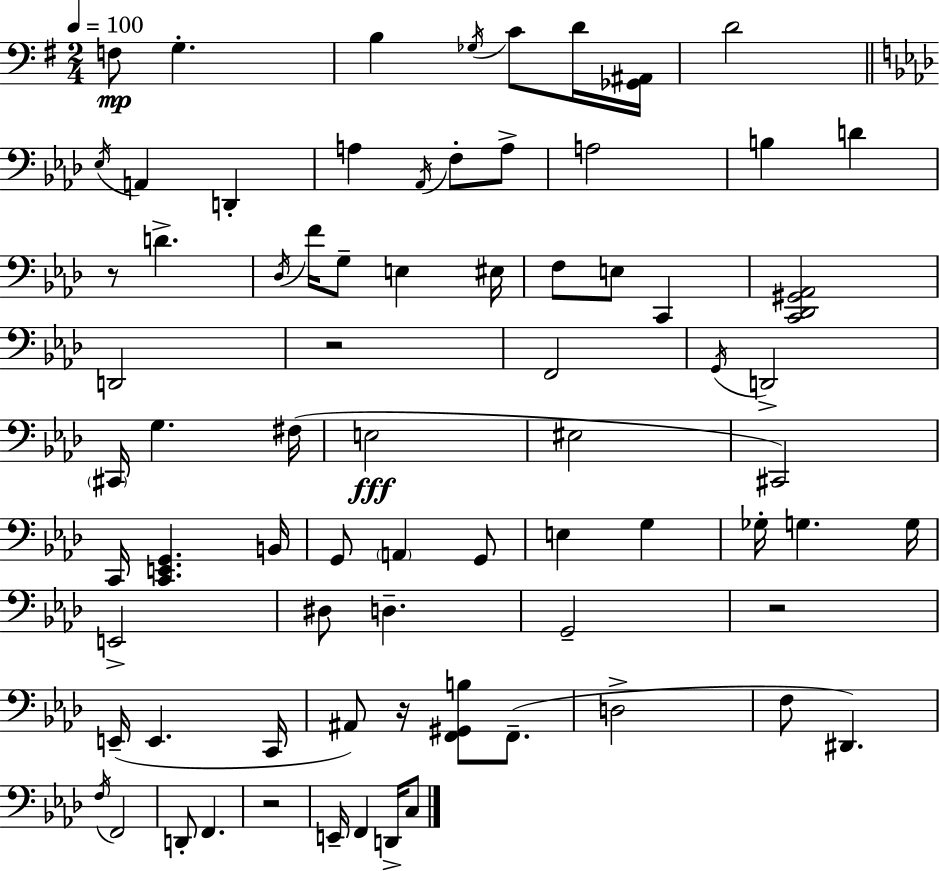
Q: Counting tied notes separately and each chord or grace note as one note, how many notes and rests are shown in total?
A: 75